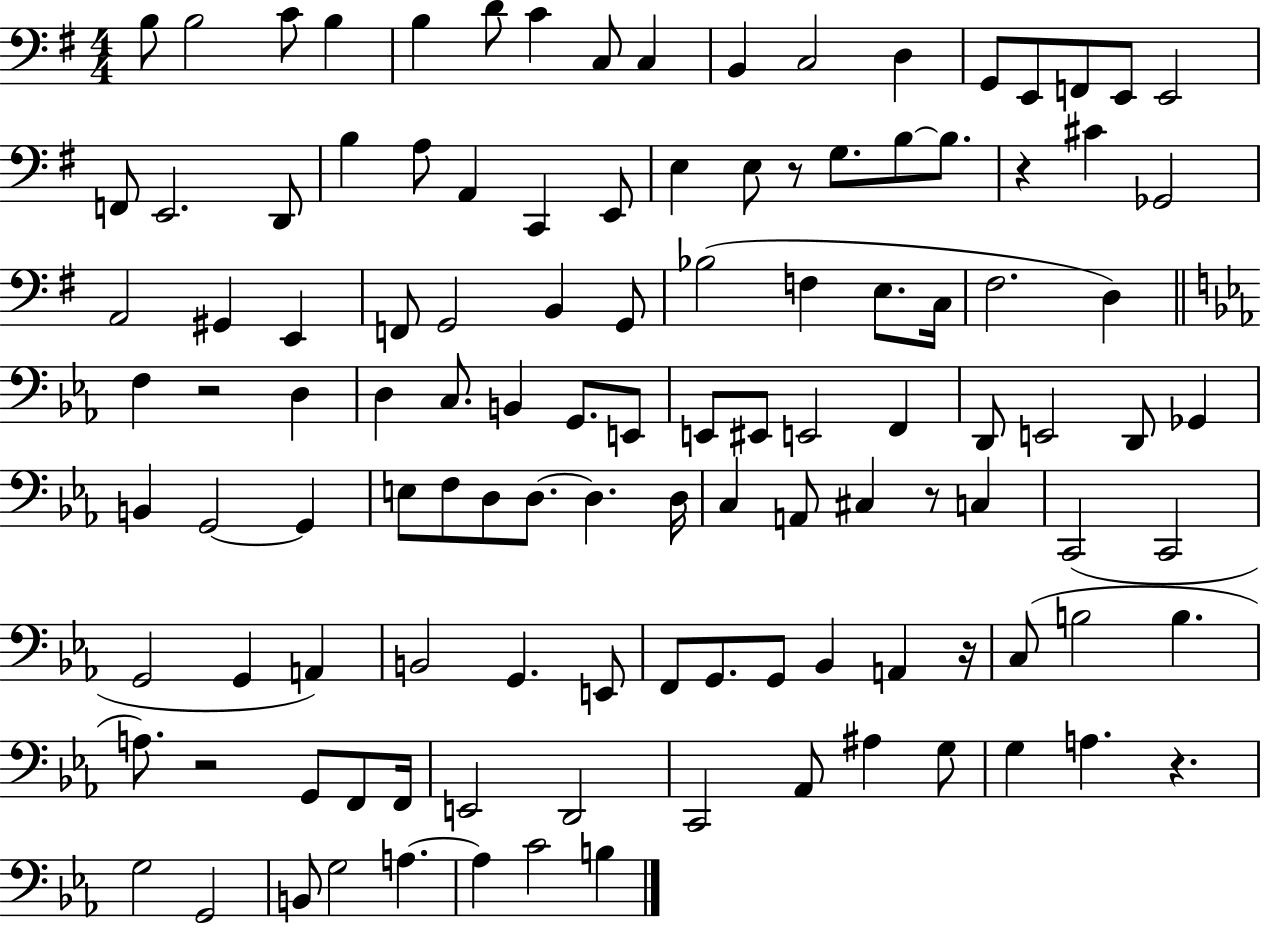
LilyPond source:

{
  \clef bass
  \numericTimeSignature
  \time 4/4
  \key g \major
  b8 b2 c'8 b4 | b4 d'8 c'4 c8 c4 | b,4 c2 d4 | g,8 e,8 f,8 e,8 e,2 | \break f,8 e,2. d,8 | b4 a8 a,4 c,4 e,8 | e4 e8 r8 g8. b8~ b8. | r4 cis'4 ges,2 | \break a,2 gis,4 e,4 | f,8 g,2 b,4 g,8 | bes2( f4 e8. c16 | fis2. d4) | \break \bar "||" \break \key c \minor f4 r2 d4 | d4 c8. b,4 g,8. e,8 | e,8 eis,8 e,2 f,4 | d,8 e,2 d,8 ges,4 | \break b,4 g,2~ g,4 | e8 f8 d8 d8.~ d4. d16 | c4 a,8 cis4 r8 c4 | c,2( c,2 | \break g,2 g,4 a,4) | b,2 g,4. e,8 | f,8 g,8. g,8 bes,4 a,4 r16 | c8( b2 b4. | \break a8.) r2 g,8 f,8 f,16 | e,2 d,2 | c,2 aes,8 ais4 g8 | g4 a4. r4. | \break g2 g,2 | b,8 g2 a4.~ | a4 c'2 b4 | \bar "|."
}